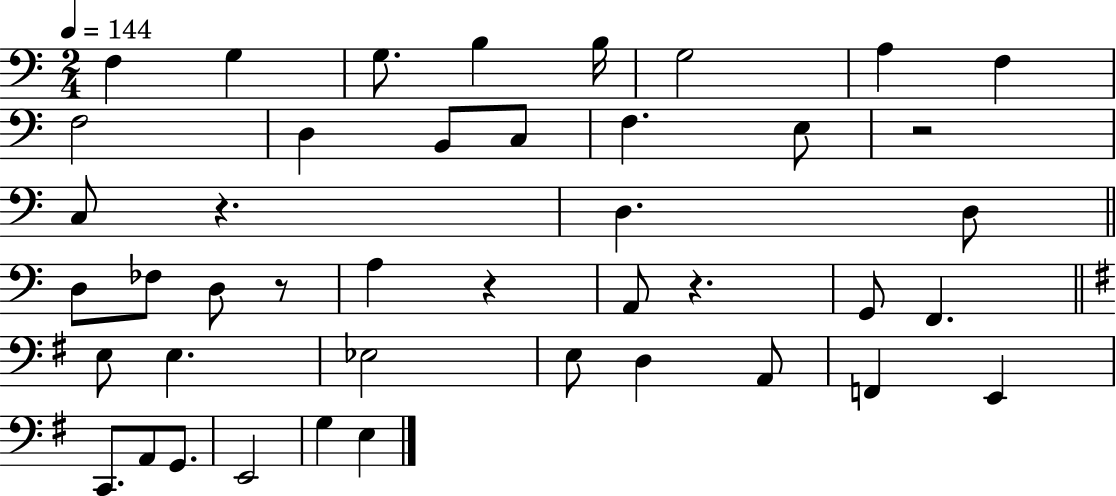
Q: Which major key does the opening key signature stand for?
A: C major